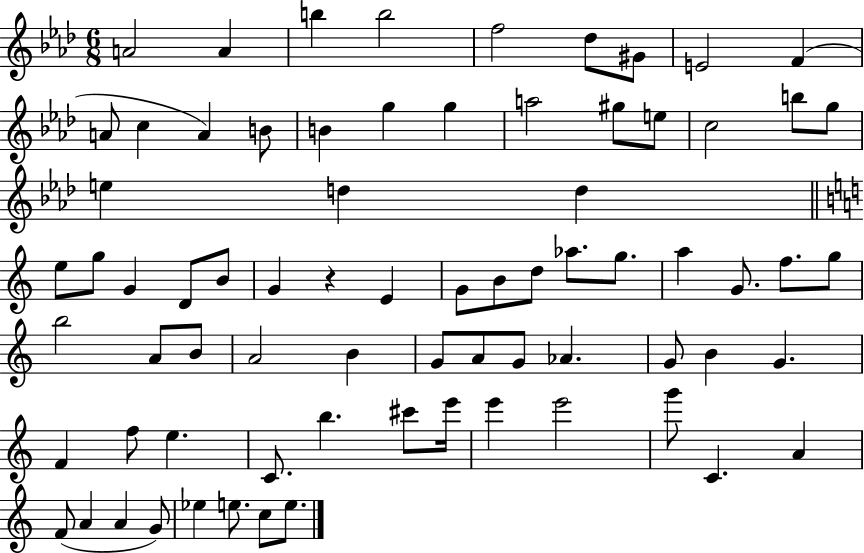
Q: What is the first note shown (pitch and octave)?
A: A4